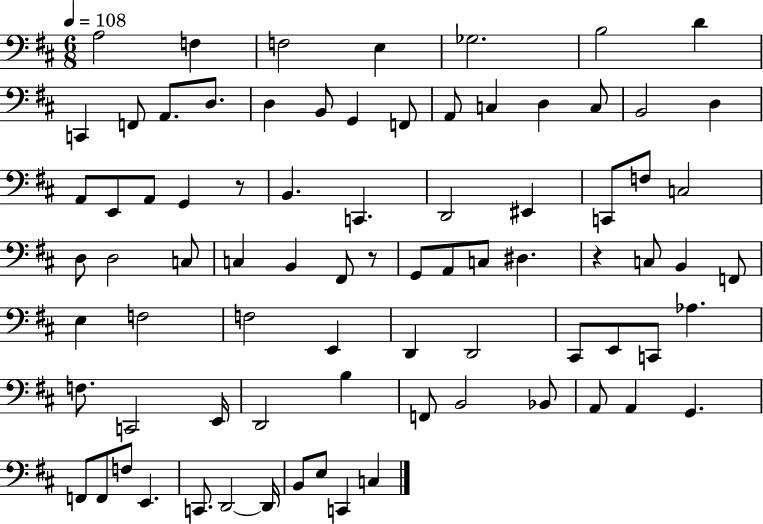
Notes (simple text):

A3/h F3/q F3/h E3/q Gb3/h. B3/h D4/q C2/q F2/e A2/e. D3/e. D3/q B2/e G2/q F2/e A2/e C3/q D3/q C3/e B2/h D3/q A2/e E2/e A2/e G2/q R/e B2/q. C2/q. D2/h E#2/q C2/e F3/e C3/h D3/e D3/h C3/e C3/q B2/q F#2/e R/e G2/e A2/e C3/e D#3/q. R/q C3/e B2/q F2/e E3/q F3/h F3/h E2/q D2/q D2/h C#2/e E2/e C2/e Ab3/q. F3/e. C2/h E2/s D2/h B3/q F2/e B2/h Bb2/e A2/e A2/q G2/q. F2/e F2/e F3/e E2/q. C2/e. D2/h D2/s B2/e E3/e C2/q C3/q